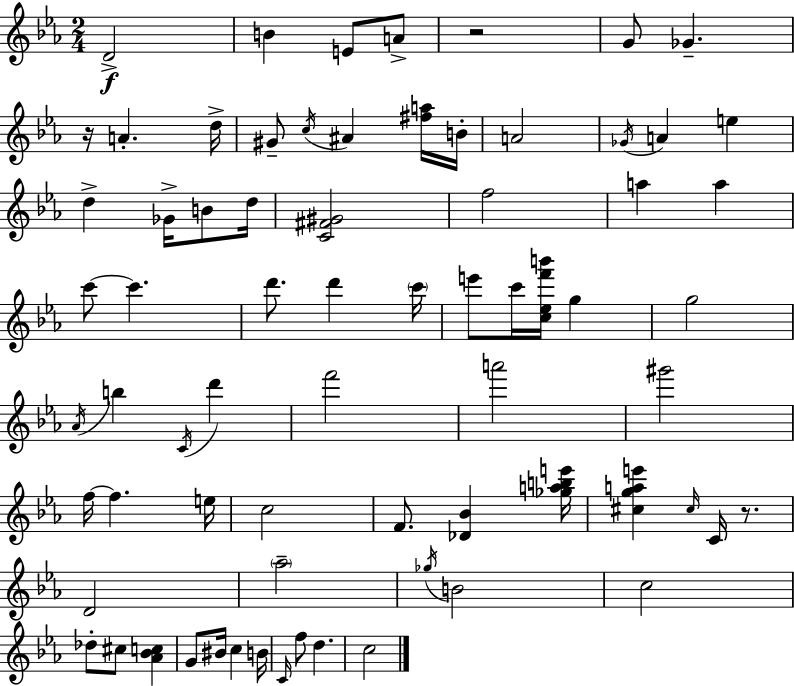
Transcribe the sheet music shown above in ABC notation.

X:1
T:
M:2/4
L:1/8
K:Cm
!f!!accent!D4 | =B2 =E !accent!=A | z4 | G !tenuto!_G3 |
z/2 .=A3 !accent!d/2 | !tenuto!^G {/c/2} ^A2 [^f=a]/2 .=B/2 | =A4 | {/_G/2} =A2 =e2 |
!accent!d2 !accent!_G/2 =B d/2 | [C^F^G]4 | f4 | =a2 =a2 |
c'- c'3 | d'3/2 d'2 c'/2 | =e' c'/2 [c_ef'=b']/2 g2 | g4 |
{/A/2} =b2 {/C/2} d'2 | f'4 | =a'4 | ^g'4 |
f/2- f3 =e/2 | c4 | F3/2 [_DB]2 [_g=a=b=e']/2 | [^cg=a=e']2 {^c/2} =C/2 z3/2 |
D4 | !tenuto!a4 | {/_g/2} =B4 | c4 |
._d ^c [AB=c]2 | G ^B/2 c2 =B/2 | {C/2} f d3 | c4 |]